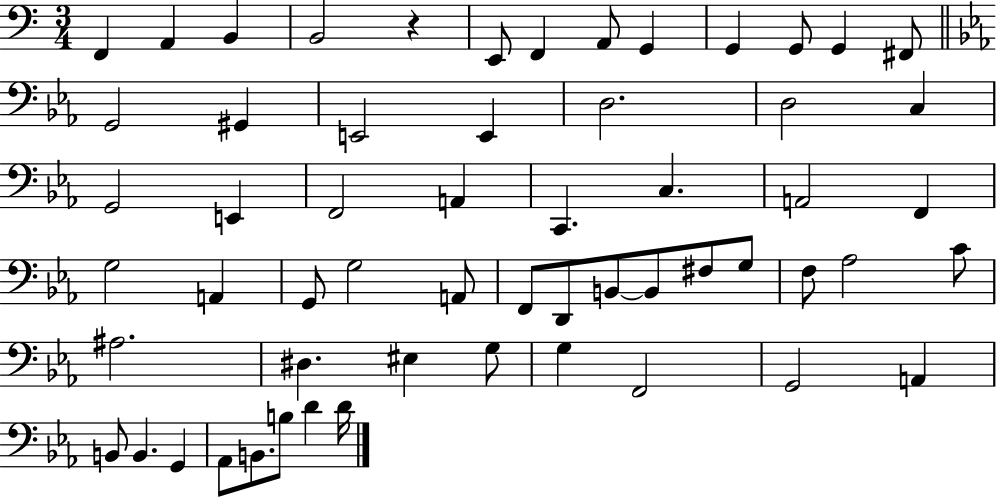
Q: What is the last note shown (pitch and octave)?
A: D4